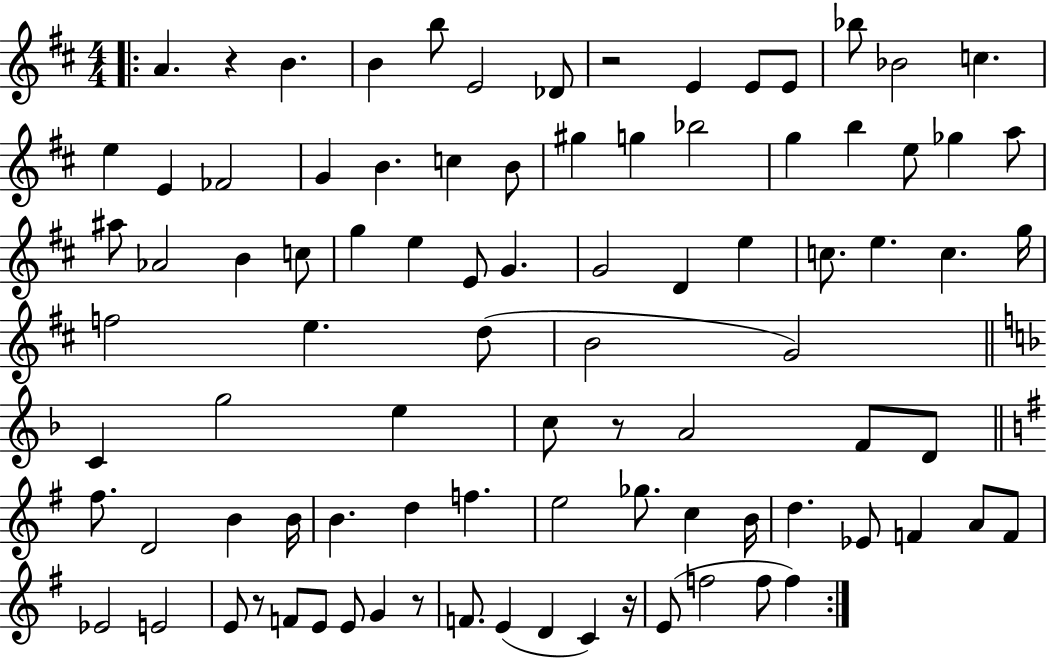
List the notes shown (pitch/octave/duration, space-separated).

A4/q. R/q B4/q. B4/q B5/e E4/h Db4/e R/h E4/q E4/e E4/e Bb5/e Bb4/h C5/q. E5/q E4/q Fb4/h G4/q B4/q. C5/q B4/e G#5/q G5/q Bb5/h G5/q B5/q E5/e Gb5/q A5/e A#5/e Ab4/h B4/q C5/e G5/q E5/q E4/e G4/q. G4/h D4/q E5/q C5/e. E5/q. C5/q. G5/s F5/h E5/q. D5/e B4/h G4/h C4/q G5/h E5/q C5/e R/e A4/h F4/e D4/e F#5/e. D4/h B4/q B4/s B4/q. D5/q F5/q. E5/h Gb5/e. C5/q B4/s D5/q. Eb4/e F4/q A4/e F4/e Eb4/h E4/h E4/e R/e F4/e E4/e E4/e G4/q R/e F4/e. E4/q D4/q C4/q R/s E4/e F5/h F5/e F5/q